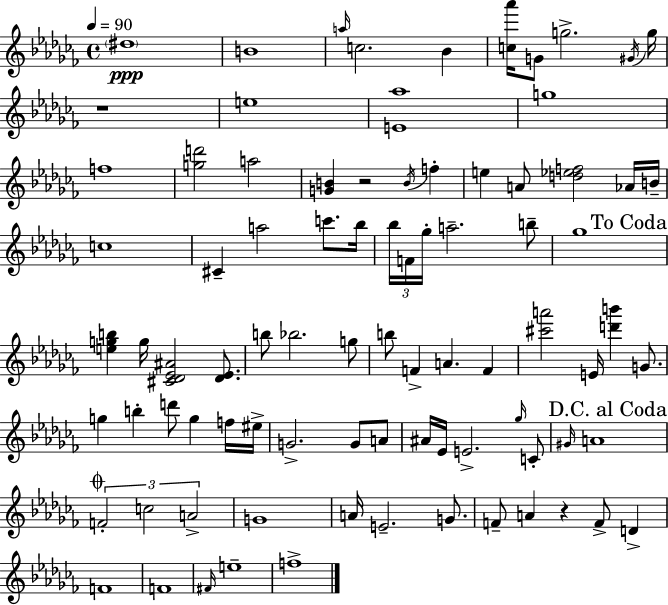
D#5/w B4/w {A5/s} C5/h. Bb4/q [C5,Ab6]/s G4/e G5/h. {G#4/s} G5/s R/w E5/w [E4,Ab5]/w G5/w F5/w [G5,D6]/h A5/h [G4,B4]/q R/h {B4/s} F5/q E5/q A4/e [D5,Eb5,F5]/h Ab4/s B4/s C5/w C#4/q A5/h C6/e. Bb5/s 3(Bb5/s F4/s Gb5/s) A5/h. B5/e Gb5/w [E5,G5,B5]/q G5/s [C#4,Db4,Eb4,A#4]/h [Db4,Eb4]/e. B5/e Bb5/h. G5/e B5/e F4/q A4/q. F4/q [C#6,A6]/h E4/s [D6,B6]/q G4/e. G5/q B5/q D6/e G5/q F5/s E#5/s G4/h. G4/e A4/e A#4/s Eb4/s E4/h. {Gb5/s} C4/e {G#4/s} A4/w 3(F4/h C5/h A4/h) G4/w A4/s E4/h. G4/e. F4/e A4/q R/q F4/e D4/q F4/w F4/w {F#4/s} E5/w F5/w